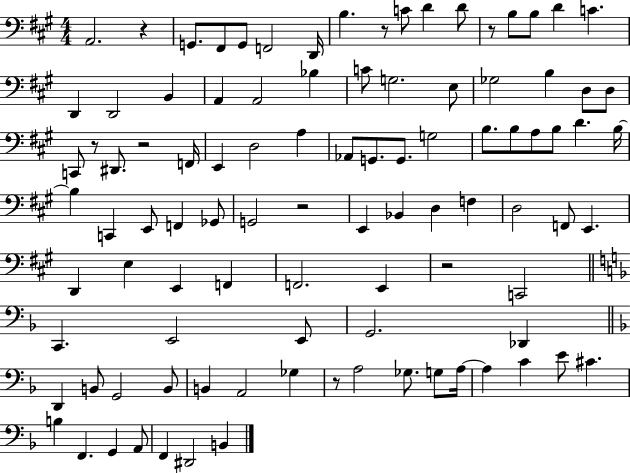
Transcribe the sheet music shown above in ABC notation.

X:1
T:
M:4/4
L:1/8
K:A clef=bass
A,,6 z2 | =G,,3/2 F,, =G,, =F,,4 D,,/2 | B,3 z =C D2 D | z B, B, D2 =C3 |
D,,2 D,,4 B,,2 | A,,2 A,,4 _B,2 | =C =G,6 E, | _G,4 B,2 D, D, |
=C,, z ^D,,3/2 z4 =F,,/2 | E,,2 D,4 A,2 | _A,, =G,,3/2 =G,,3/2 =G,4 | B,3/2 B, A, B, D3 B,/2- |
B,2 =C,,2 E,, =F,,2 _G,, | =G,,4 z4 | E,,2 _B,,2 D,2 =F,2 | D,4 =F,, E,,3 |
D,,2 E,2 E,,2 =F,,2 | =F,,6 E,,2 | z4 =C,,4 ||
K:F clef=bass
C,,3 E,,4 E,, | G,,6 _D,,2 ||
K:F clef=bass
D,,2 =B,, G,,4 =B,, | =B,,2 A,,4 _G,2 | z A,4 _G,3/2 =G, A,/2- | A,2 C2 E ^C3 |
=B,2 F,,3 G,,2 A,, | F,,2 ^D,,4 =B,,2 |]